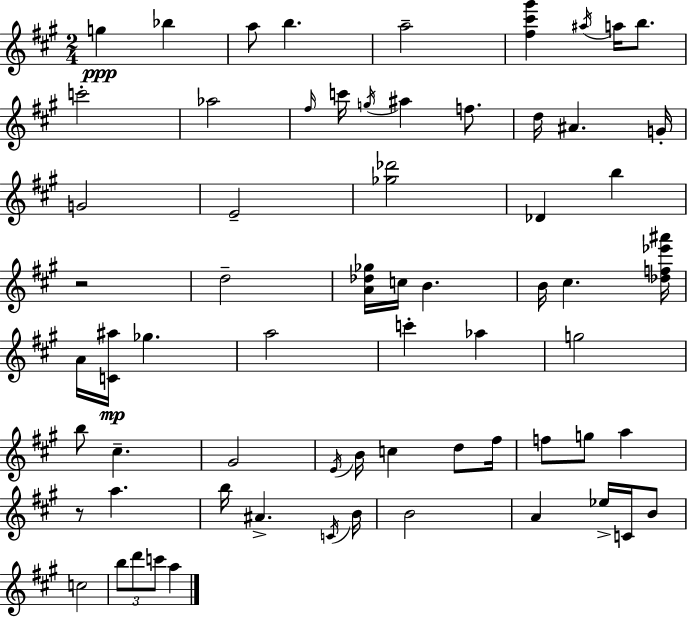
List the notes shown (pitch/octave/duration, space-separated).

G5/q Bb5/q A5/e B5/q. A5/h [F#5,C#6,G#6]/q {A#5/s} A5/s B5/e. C6/h Ab5/h {F#5/s} C6/s {G5/s} A#5/q F5/e. D5/s A#4/q. G4/s G4/h E4/h [Gb5,Db6]/h Db4/q B5/q R/h D5/h [A4,Db5,Gb5]/s C5/s B4/q. B4/s C#5/q. [Db5,F5,Eb6,A#6]/s A4/s [C4,A#5]/s Gb5/q. A5/h C6/q Ab5/q G5/h B5/e C#5/q. G#4/h {E4/s} B4/s C5/q D5/e F#5/s F5/e G5/e A5/q R/e A5/q. B5/s A#4/q. {C4/s} B4/s B4/h A4/q Eb5/s C4/s B4/e C5/h 3(B5/e D6/e C6/e) A5/q